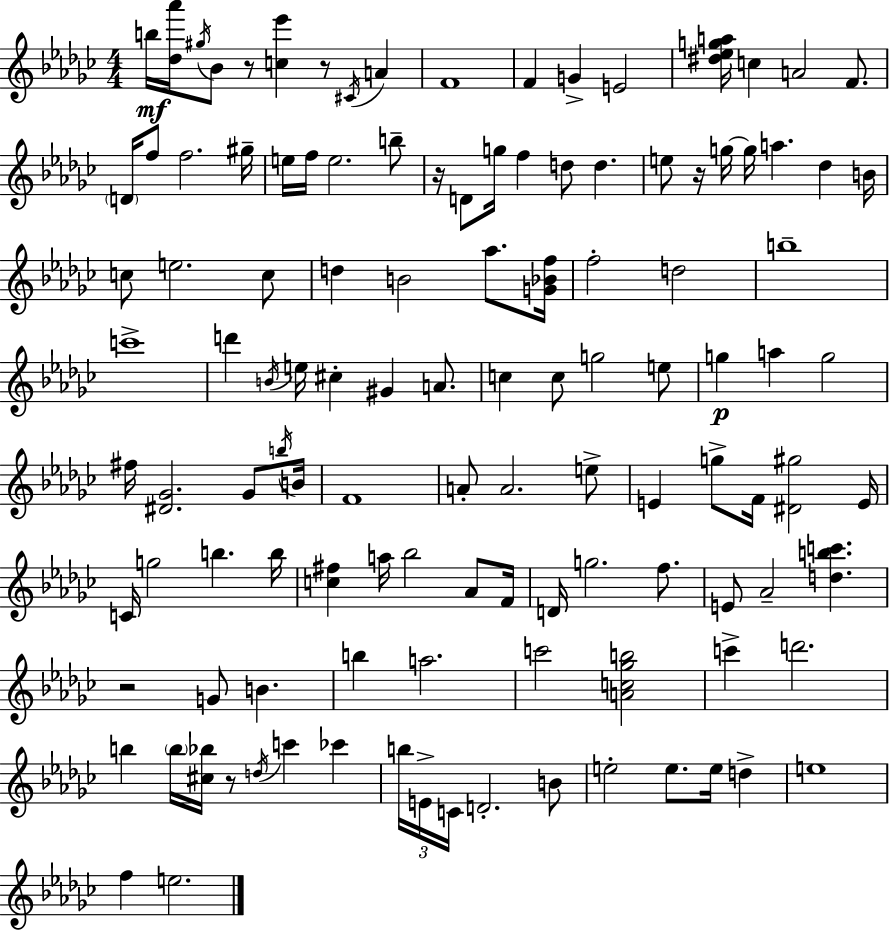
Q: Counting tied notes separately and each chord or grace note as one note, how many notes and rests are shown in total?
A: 119